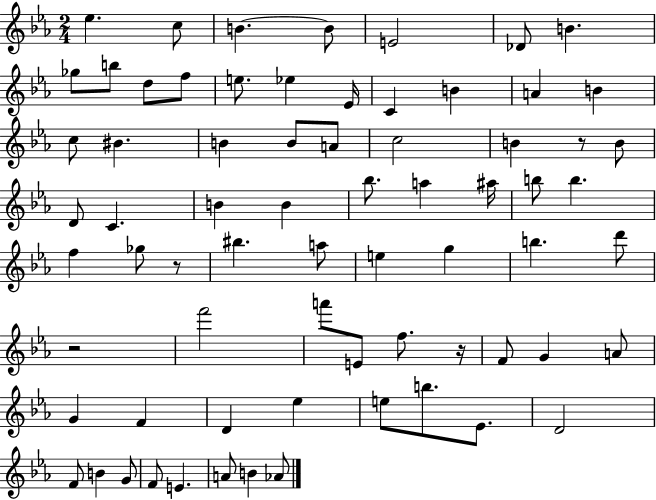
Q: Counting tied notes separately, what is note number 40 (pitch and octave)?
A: E5